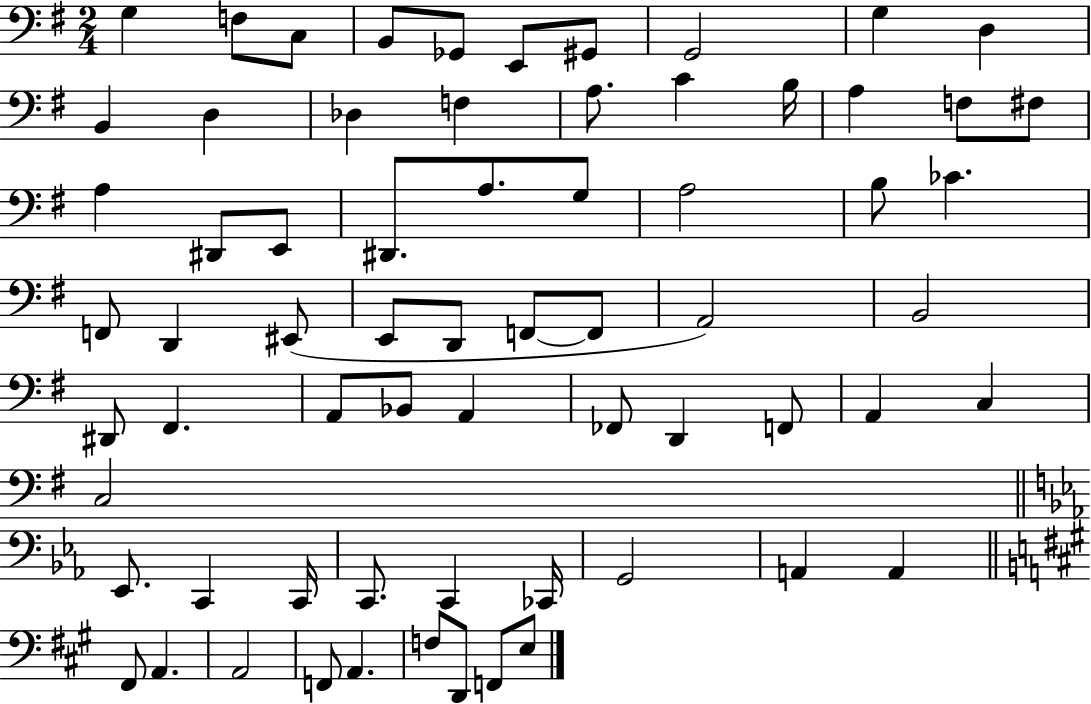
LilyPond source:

{
  \clef bass
  \numericTimeSignature
  \time 2/4
  \key g \major
  g4 f8 c8 | b,8 ges,8 e,8 gis,8 | g,2 | g4 d4 | \break b,4 d4 | des4 f4 | a8. c'4 b16 | a4 f8 fis8 | \break a4 dis,8 e,8 | dis,8. a8. g8 | a2 | b8 ces'4. | \break f,8 d,4 eis,8( | e,8 d,8 f,8~ f,8 | a,2) | b,2 | \break dis,8 fis,4. | a,8 bes,8 a,4 | fes,8 d,4 f,8 | a,4 c4 | \break c2 | \bar "||" \break \key ees \major ees,8. c,4 c,16 | c,8. c,4 ces,16 | g,2 | a,4 a,4 | \break \bar "||" \break \key a \major fis,8 a,4. | a,2 | f,8 a,4. | f8 d,8 f,8 e8 | \break \bar "|."
}